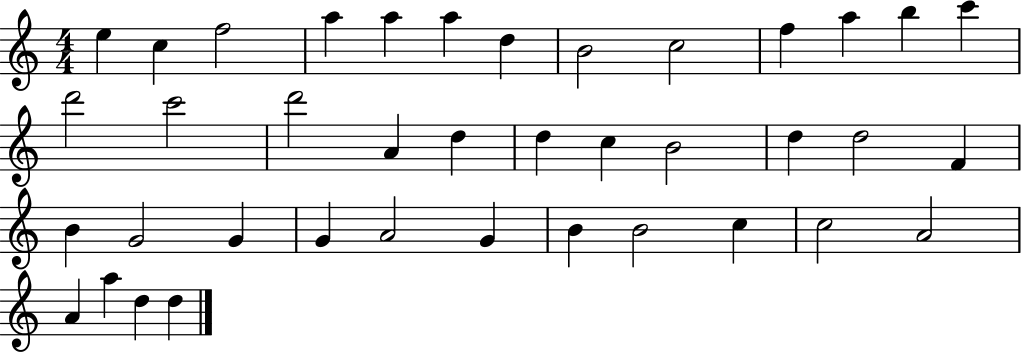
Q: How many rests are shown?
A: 0